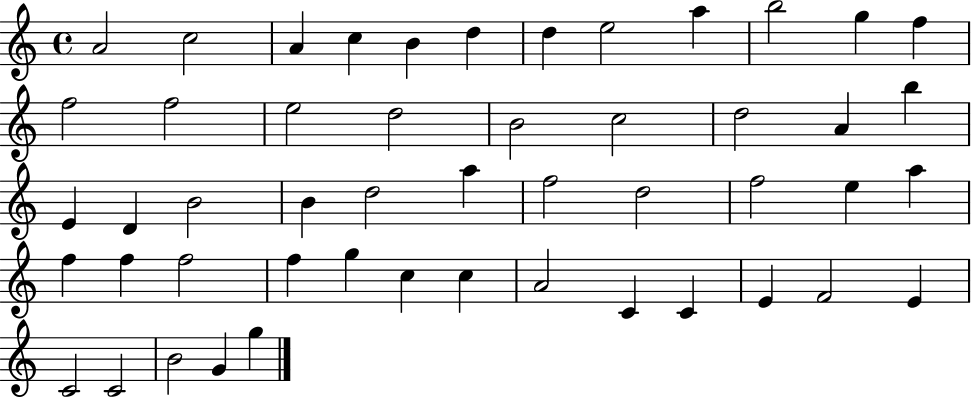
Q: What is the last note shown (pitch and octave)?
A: G5